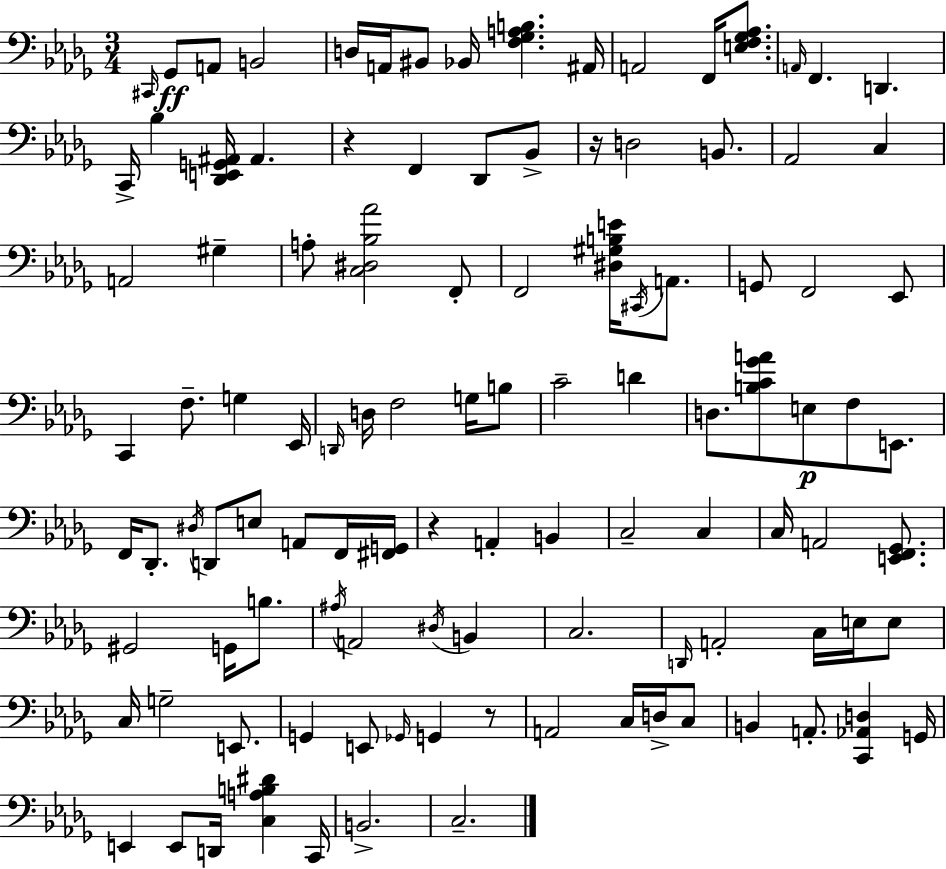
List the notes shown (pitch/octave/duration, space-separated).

{C#2/s} Gb2/e A2/e B2/h D3/s A2/s B#2/e Bb2/s [F3,Gb3,A3,B3]/q. A#2/s A2/h F2/s [E3,F3,Gb3,Ab3]/e. {A2/s} F2/q. D2/q. C2/s Bb3/q [Db2,E2,G2,A#2]/s A#2/q. R/q F2/q Db2/e Bb2/e R/s D3/h B2/e. Ab2/h C3/q A2/h G#3/q A3/e [C3,D#3,Bb3,Ab4]/h F2/e F2/h [D#3,G#3,B3,E4]/s {C#2/s} A2/e. G2/e F2/h Eb2/e C2/q F3/e. G3/q Eb2/s {D2/s} D3/s F3/h G3/s B3/e C4/h D4/q D3/e. [B3,C4,Gb4,A4]/e E3/e F3/e E2/e. F2/s Db2/e. {D#3/s} D2/e E3/e A2/e F2/s [F#2,G2]/s R/q A2/q B2/q C3/h C3/q C3/s A2/h [E2,F2,Gb2]/e. G#2/h G2/s B3/e. {A#3/s} A2/h {D#3/s} B2/q C3/h. {D2/s} A2/h C3/s E3/s E3/e C3/s G3/h E2/e. G2/q E2/e {Gb2/s} G2/q R/e A2/h C3/s D3/s C3/e B2/q A2/e. [C2,Ab2,D3]/q G2/s E2/q E2/e D2/s [C3,A3,B3,D#4]/q C2/s B2/h. C3/h.